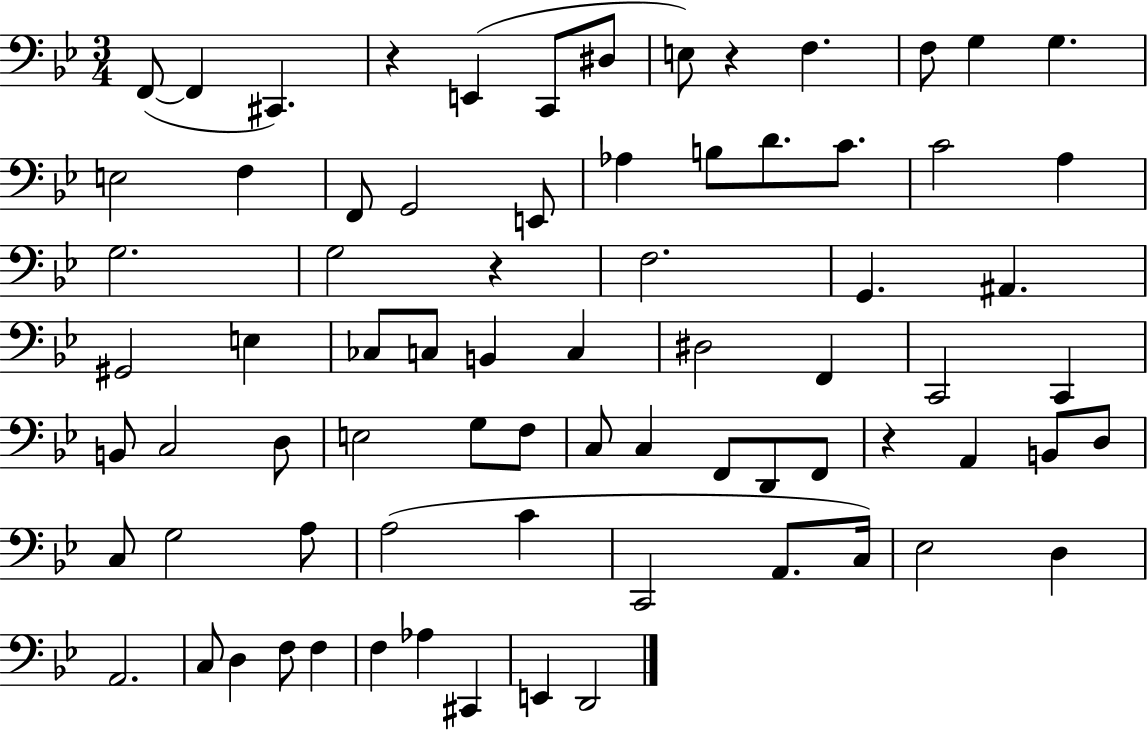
{
  \clef bass
  \numericTimeSignature
  \time 3/4
  \key bes \major
  f,8~( f,4 cis,4.) | r4 e,4( c,8 dis8 | e8) r4 f4. | f8 g4 g4. | \break e2 f4 | f,8 g,2 e,8 | aes4 b8 d'8. c'8. | c'2 a4 | \break g2. | g2 r4 | f2. | g,4. ais,4. | \break gis,2 e4 | ces8 c8 b,4 c4 | dis2 f,4 | c,2 c,4 | \break b,8 c2 d8 | e2 g8 f8 | c8 c4 f,8 d,8 f,8 | r4 a,4 b,8 d8 | \break c8 g2 a8 | a2( c'4 | c,2 a,8. c16) | ees2 d4 | \break a,2. | c8 d4 f8 f4 | f4 aes4 cis,4 | e,4 d,2 | \break \bar "|."
}